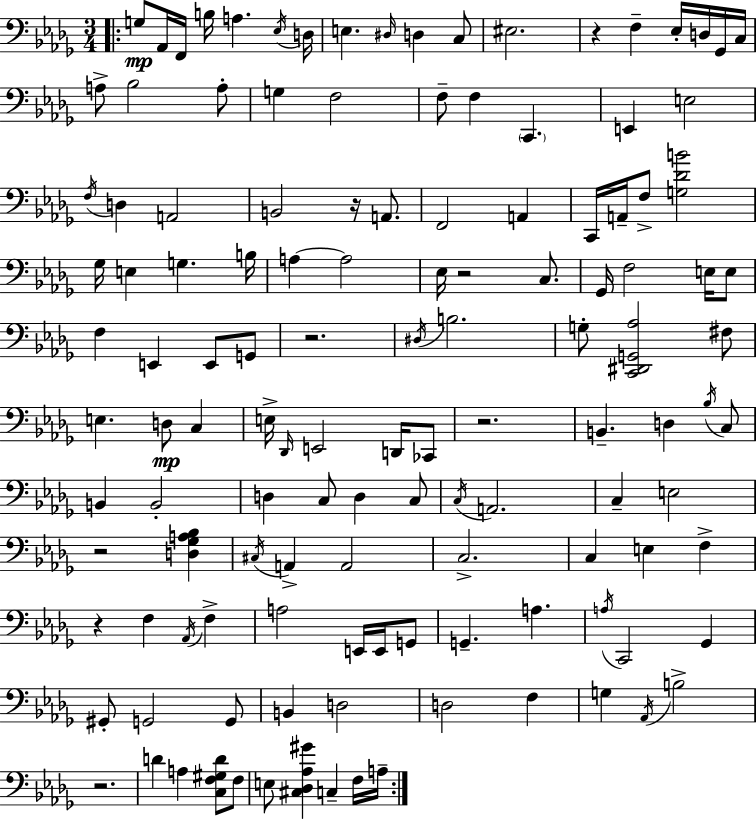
G3/e Ab2/s F2/s B3/s A3/q. {Eb3/s} D3/s E3/q. {D#3/s} D3/q C3/e E#3/h. R/q F3/q Eb3/s D3/s Gb2/s C3/s A3/e Bb3/h A3/e G3/q F3/h F3/e F3/q C2/q. E2/q E3/h {F3/s} D3/q A2/h B2/h R/s A2/e. F2/h A2/q C2/s A2/s F3/e [G3,Db4,B4]/h Gb3/s E3/q G3/q. B3/s A3/q A3/h Eb3/s R/h C3/e. Gb2/s F3/h E3/s E3/e F3/q E2/q E2/e G2/e R/h. {D#3/s} B3/h. G3/e [C2,D#2,G2,Ab3]/h F#3/e E3/q. D3/e C3/q E3/s {Db2/s} E2/h D2/s Cb2/e R/h. B2/q. D3/q {Bb3/s} C3/e B2/q B2/h D3/q C3/e D3/q C3/e {C3/s} A2/h. C3/q E3/h R/h [D3,Gb3,A3,Bb3]/q {C#3/s} A2/q A2/h C3/h. C3/q E3/q F3/q R/q F3/q {Ab2/s} F3/q A3/h E2/s E2/s G2/e G2/q. A3/q. {A3/s} C2/h Gb2/q G#2/e G2/h G2/e B2/q D3/h D3/h F3/q G3/q {Ab2/s} B3/h R/h. D4/q A3/q [C3,F3,G#3,D4]/e F3/e E3/e [C#3,Db3,Ab3,G#4]/q C3/q F3/s A3/s